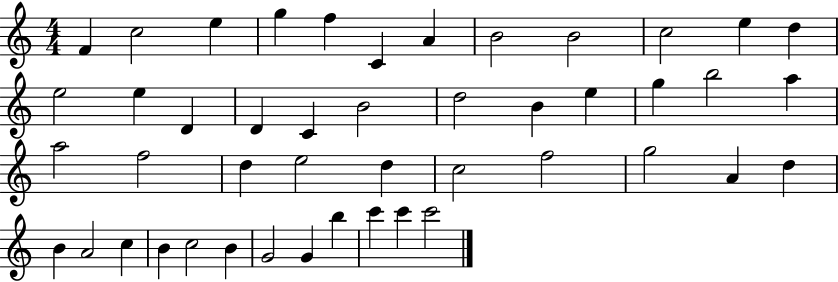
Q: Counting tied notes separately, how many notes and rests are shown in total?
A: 46